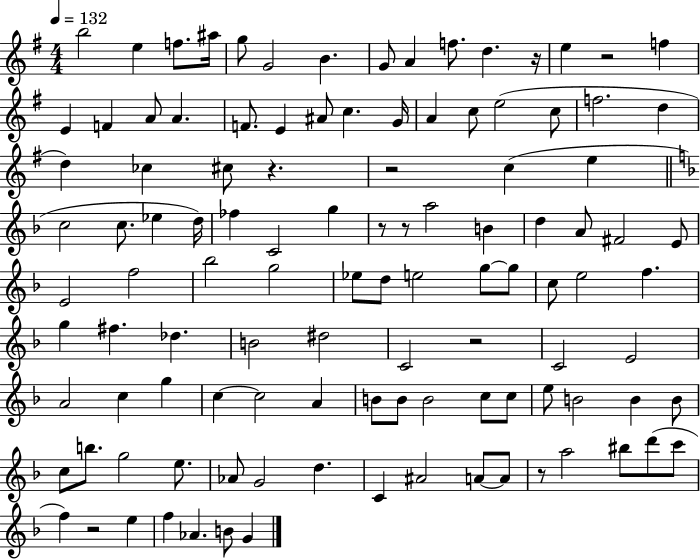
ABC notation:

X:1
T:
M:4/4
L:1/8
Q:1/4=132
K:G
b4 e2 =f3/2 ^a/2 | g G4 B3 | G A2 =f3/2 d3 z/2 | e2 z4 =f2 |
E2 =F2 A A3 | =F3/2 E2 ^A c3 G/2 | A2 c (e4 c | =f6 d2 |
d2) _c2 ^c z3 | z4 (c2 e2 ||
K:Dm
c4 c3/2 _e2 d/2) | _f2 C4 g2 | z z a4 =B2 | d2 A ^F4 E |
E4 f4 | b4 g4 | _e d =e4 g- g | c e4 f3 |
g2 ^f3 _d3 | =B4 ^d4 | C4 z4 | C4 E4 |
A4 c2 g2 | c2- c4 A2 | =B =B =B4 c c | e =B4 =B2 =B |
c =b3/2 g4 e3/2 | _A G4 d3 | C2 ^A4 =A- =A | z a4 ^b (d' c' |
f2) z4 e2 | f2 _A3 =B G2 |]